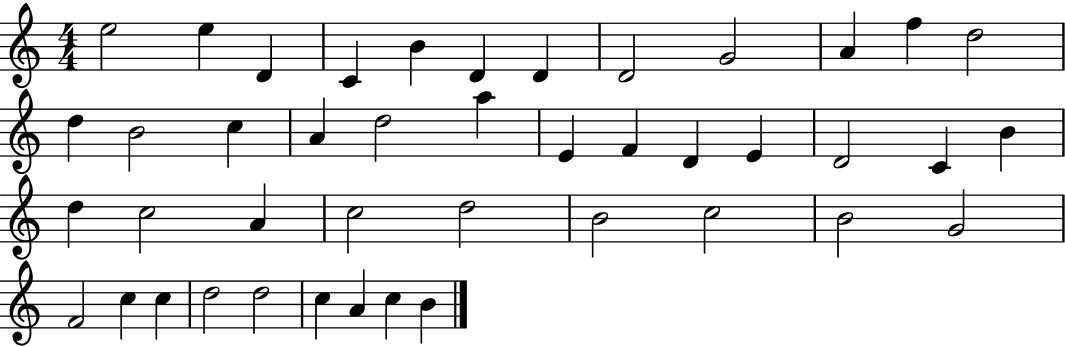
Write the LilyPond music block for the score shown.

{
  \clef treble
  \numericTimeSignature
  \time 4/4
  \key c \major
  e''2 e''4 d'4 | c'4 b'4 d'4 d'4 | d'2 g'2 | a'4 f''4 d''2 | \break d''4 b'2 c''4 | a'4 d''2 a''4 | e'4 f'4 d'4 e'4 | d'2 c'4 b'4 | \break d''4 c''2 a'4 | c''2 d''2 | b'2 c''2 | b'2 g'2 | \break f'2 c''4 c''4 | d''2 d''2 | c''4 a'4 c''4 b'4 | \bar "|."
}